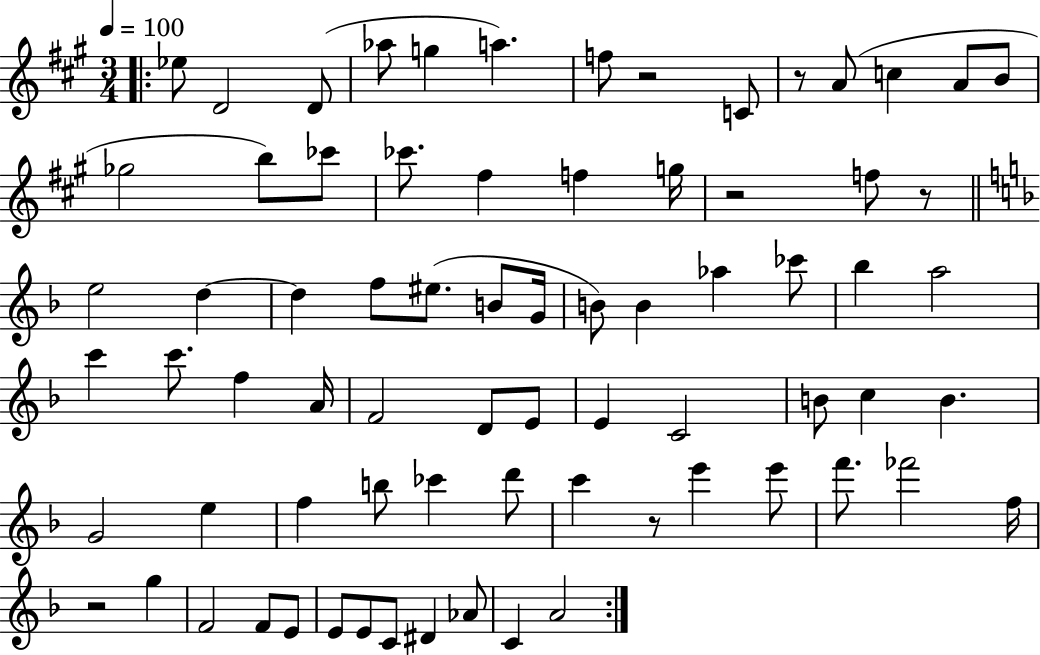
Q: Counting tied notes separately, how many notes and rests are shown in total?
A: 74